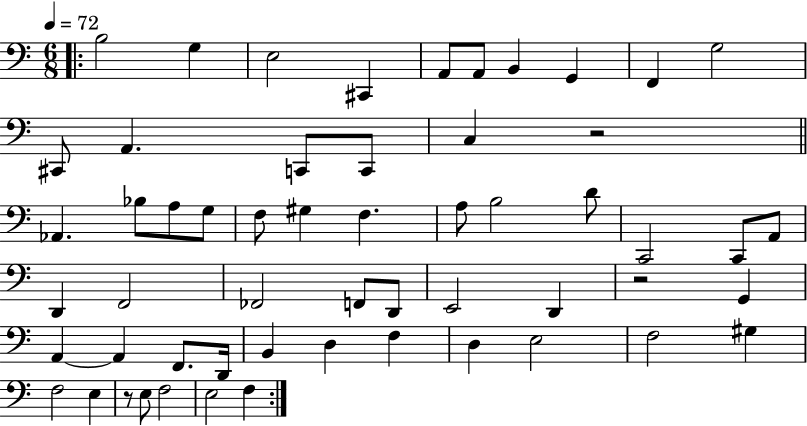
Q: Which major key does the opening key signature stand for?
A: C major